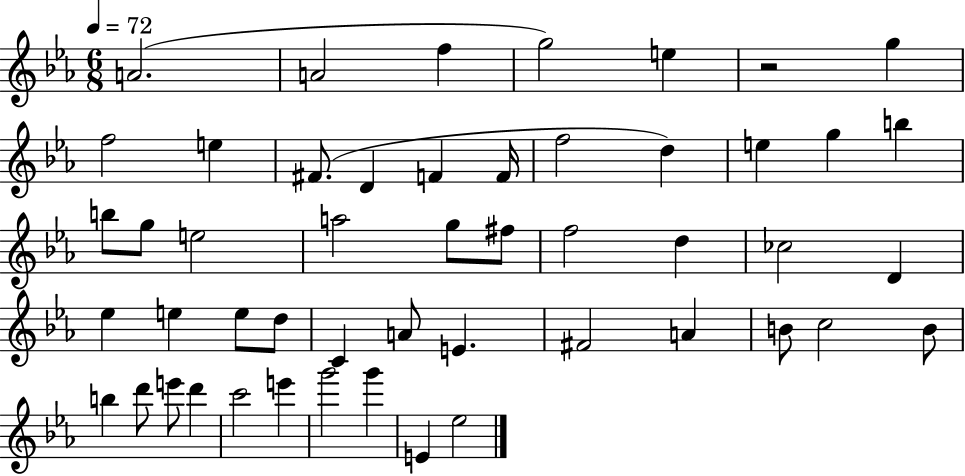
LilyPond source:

{
  \clef treble
  \numericTimeSignature
  \time 6/8
  \key ees \major
  \tempo 4 = 72
  a'2.( | a'2 f''4 | g''2) e''4 | r2 g''4 | \break f''2 e''4 | fis'8.( d'4 f'4 f'16 | f''2 d''4) | e''4 g''4 b''4 | \break b''8 g''8 e''2 | a''2 g''8 fis''8 | f''2 d''4 | ces''2 d'4 | \break ees''4 e''4 e''8 d''8 | c'4 a'8 e'4. | fis'2 a'4 | b'8 c''2 b'8 | \break b''4 d'''8 e'''8 d'''4 | c'''2 e'''4 | g'''2 g'''4 | e'4 ees''2 | \break \bar "|."
}